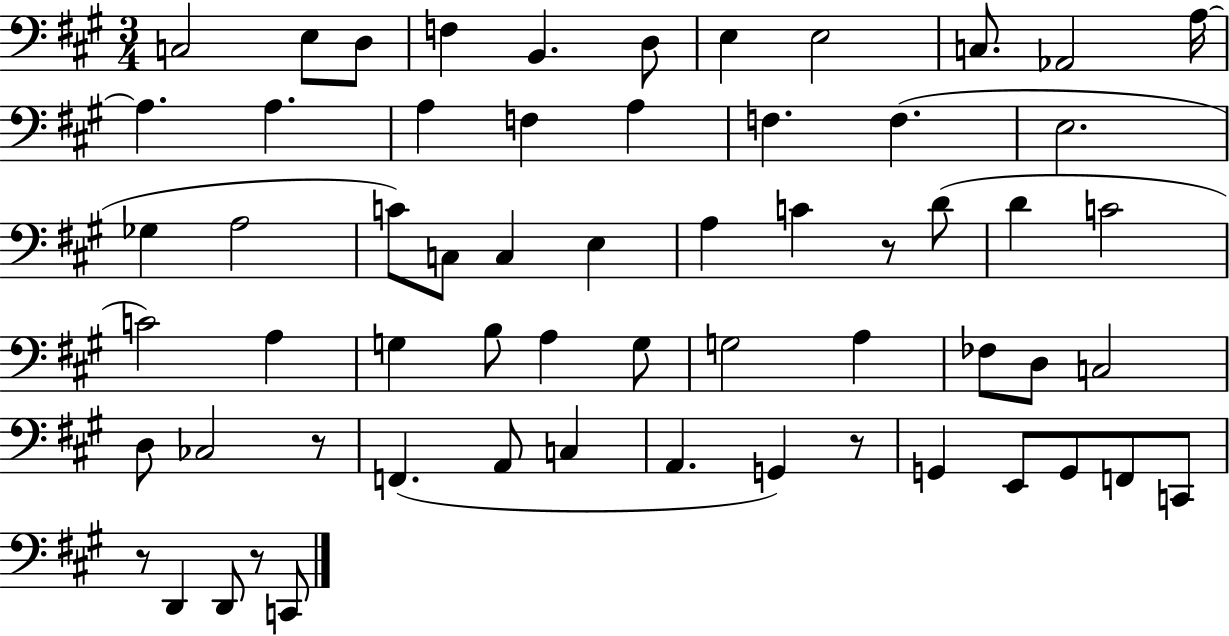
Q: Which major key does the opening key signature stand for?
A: A major